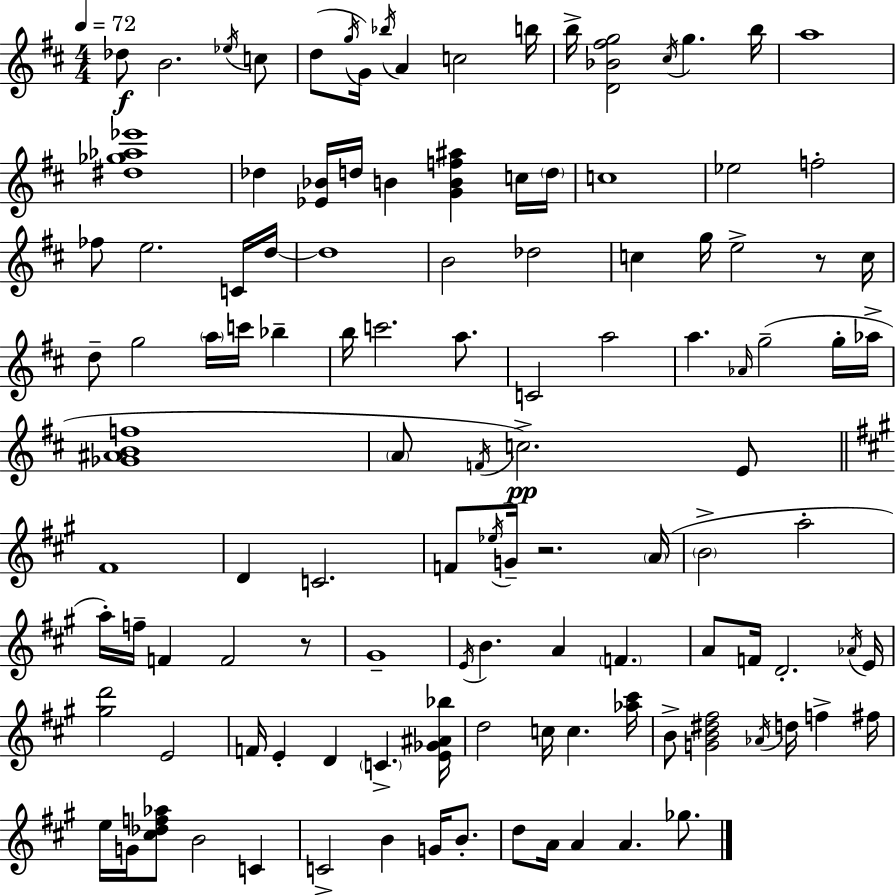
Db5/e B4/h. {Eb5/s} C5/e D5/e {G5/s} G4/s {Bb5/s} A4/q C5/h B5/s B5/s [D4,Bb4,F#5,G5]/h {C#5/s} G5/q. B5/s A5/w [D#5,Gb5,Ab5,Eb6]/w Db5/q [Eb4,Bb4]/s D5/s B4/q [G4,B4,F5,A#5]/q C5/s D5/s C5/w Eb5/h F5/h Fb5/e E5/h. C4/s D5/s D5/w B4/h Db5/h C5/q G5/s E5/h R/e C5/s D5/e G5/h A5/s C6/s Bb5/q B5/s C6/h. A5/e. C4/h A5/h A5/q. {Ab4/s} G5/h G5/s Ab5/s [Gb4,A#4,B4,F5]/w A4/e {F4/s} C5/h. E4/e F#4/w D4/q C4/h. F4/e {Eb5/s} G4/s R/h. A4/s B4/h A5/h A5/s F5/s F4/q F4/h R/e G#4/w {E4/s} B4/q. A4/q F4/q. A4/e F4/s D4/h. {Ab4/s} E4/s [G#5,D6]/h E4/h F4/s E4/q D4/q C4/q. [E4,Gb4,A#4,Bb5]/s D5/h C5/s C5/q. [Ab5,C#6]/s B4/e [G4,B4,D#5,F#5]/h {Ab4/s} D5/s F5/q F#5/s E5/s G4/s [C#5,Db5,F5,Ab5]/e B4/h C4/q C4/h B4/q G4/s B4/e. D5/e A4/s A4/q A4/q. Gb5/e.